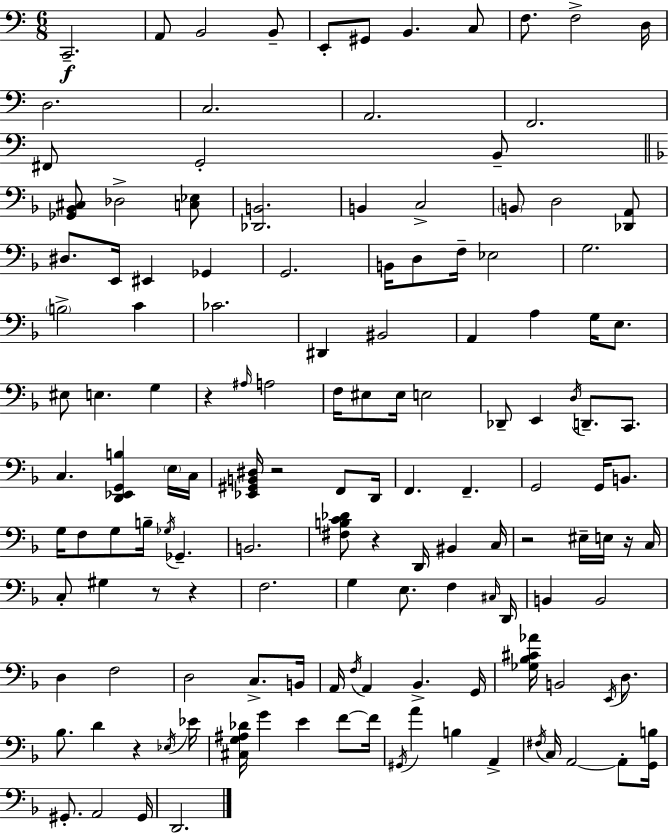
C2/h. A2/e B2/h B2/e E2/e G#2/e B2/q. C3/e F3/e. F3/h D3/s D3/h. C3/h. A2/h. F2/h. F#2/e G2/h B2/e [Gb2,Bb2,C#3]/e Db3/h [C3,Eb3]/e [Db2,B2]/h. B2/q C3/h B2/e D3/h [Db2,A2]/e D#3/e. E2/s E#2/q Gb2/q G2/h. B2/s D3/e F3/s Eb3/h G3/h. B3/h C4/q Cb4/h. D#2/q B#2/h A2/q A3/q G3/s E3/e. E#3/e E3/q. G3/q R/q {A#3/s} A3/h F3/s E#3/e E#3/s E3/h Db2/e E2/q {D3/s} D2/e. C2/e. C3/q. [D2,Eb2,G2,B3]/q E3/s C3/s [Eb2,G#2,B2,D#3]/s R/h F2/e D2/s F2/q. F2/q. G2/h G2/s B2/e. G3/s F3/e G3/e B3/s {Gb3/s} Gb2/q. B2/h. [F#3,B3,C4,Db4]/e R/q D2/s B#2/q C3/s R/h E#3/s E3/s R/s C3/s C3/e G#3/q R/e R/q F3/h. G3/q E3/e. F3/q {C#3/s} D2/s B2/q B2/h D3/q F3/h D3/h C3/e. B2/s A2/s {F3/s} A2/q Bb2/q. G2/s [Gb3,Bb3,C#4,Ab4]/s B2/h {E2/s} D3/e. Bb3/e. D4/q R/q {Eb3/s} Eb4/s [C#3,G3,A#3,Db4]/s G4/q E4/q F4/e F4/s {G#2/s} A4/q B3/q A2/q {F#3/s} C3/s A2/h A2/e [G2,B3]/s G#2/e. A2/h G#2/s D2/h.